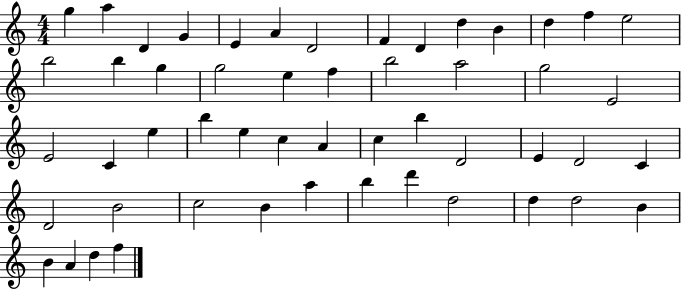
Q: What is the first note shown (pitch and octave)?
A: G5